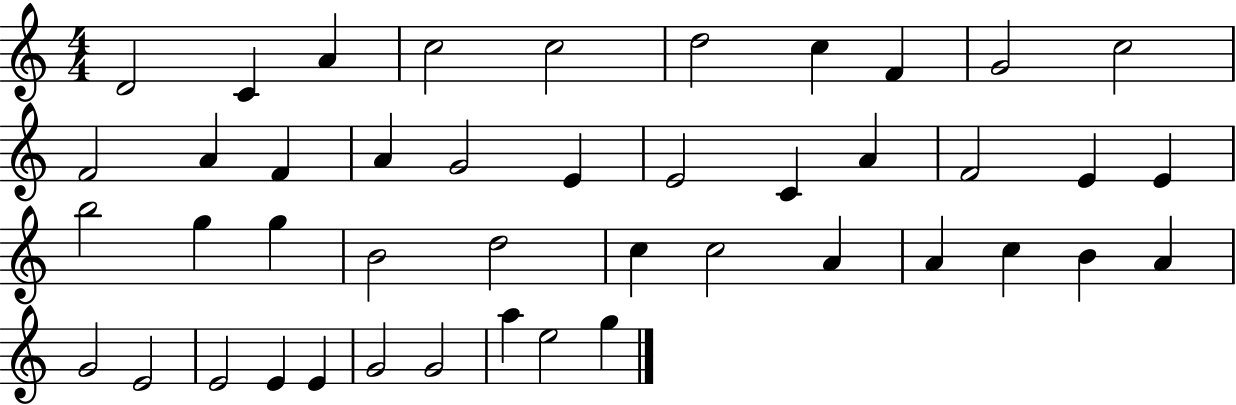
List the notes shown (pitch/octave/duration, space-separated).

D4/h C4/q A4/q C5/h C5/h D5/h C5/q F4/q G4/h C5/h F4/h A4/q F4/q A4/q G4/h E4/q E4/h C4/q A4/q F4/h E4/q E4/q B5/h G5/q G5/q B4/h D5/h C5/q C5/h A4/q A4/q C5/q B4/q A4/q G4/h E4/h E4/h E4/q E4/q G4/h G4/h A5/q E5/h G5/q